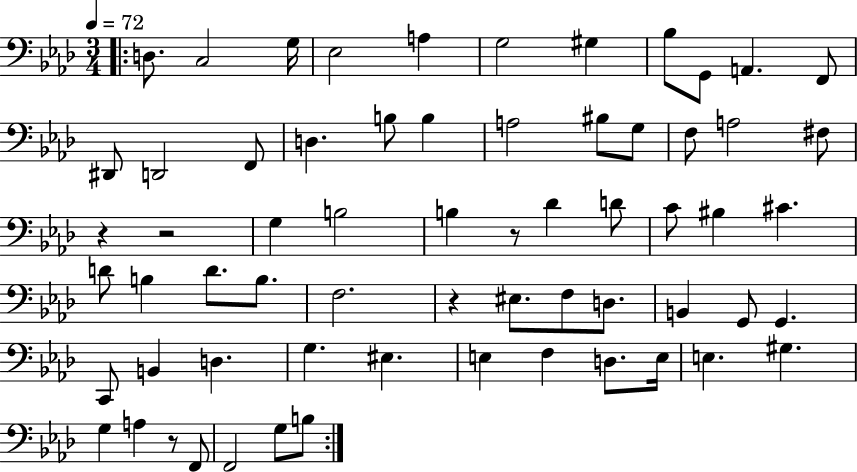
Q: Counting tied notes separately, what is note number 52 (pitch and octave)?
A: E3